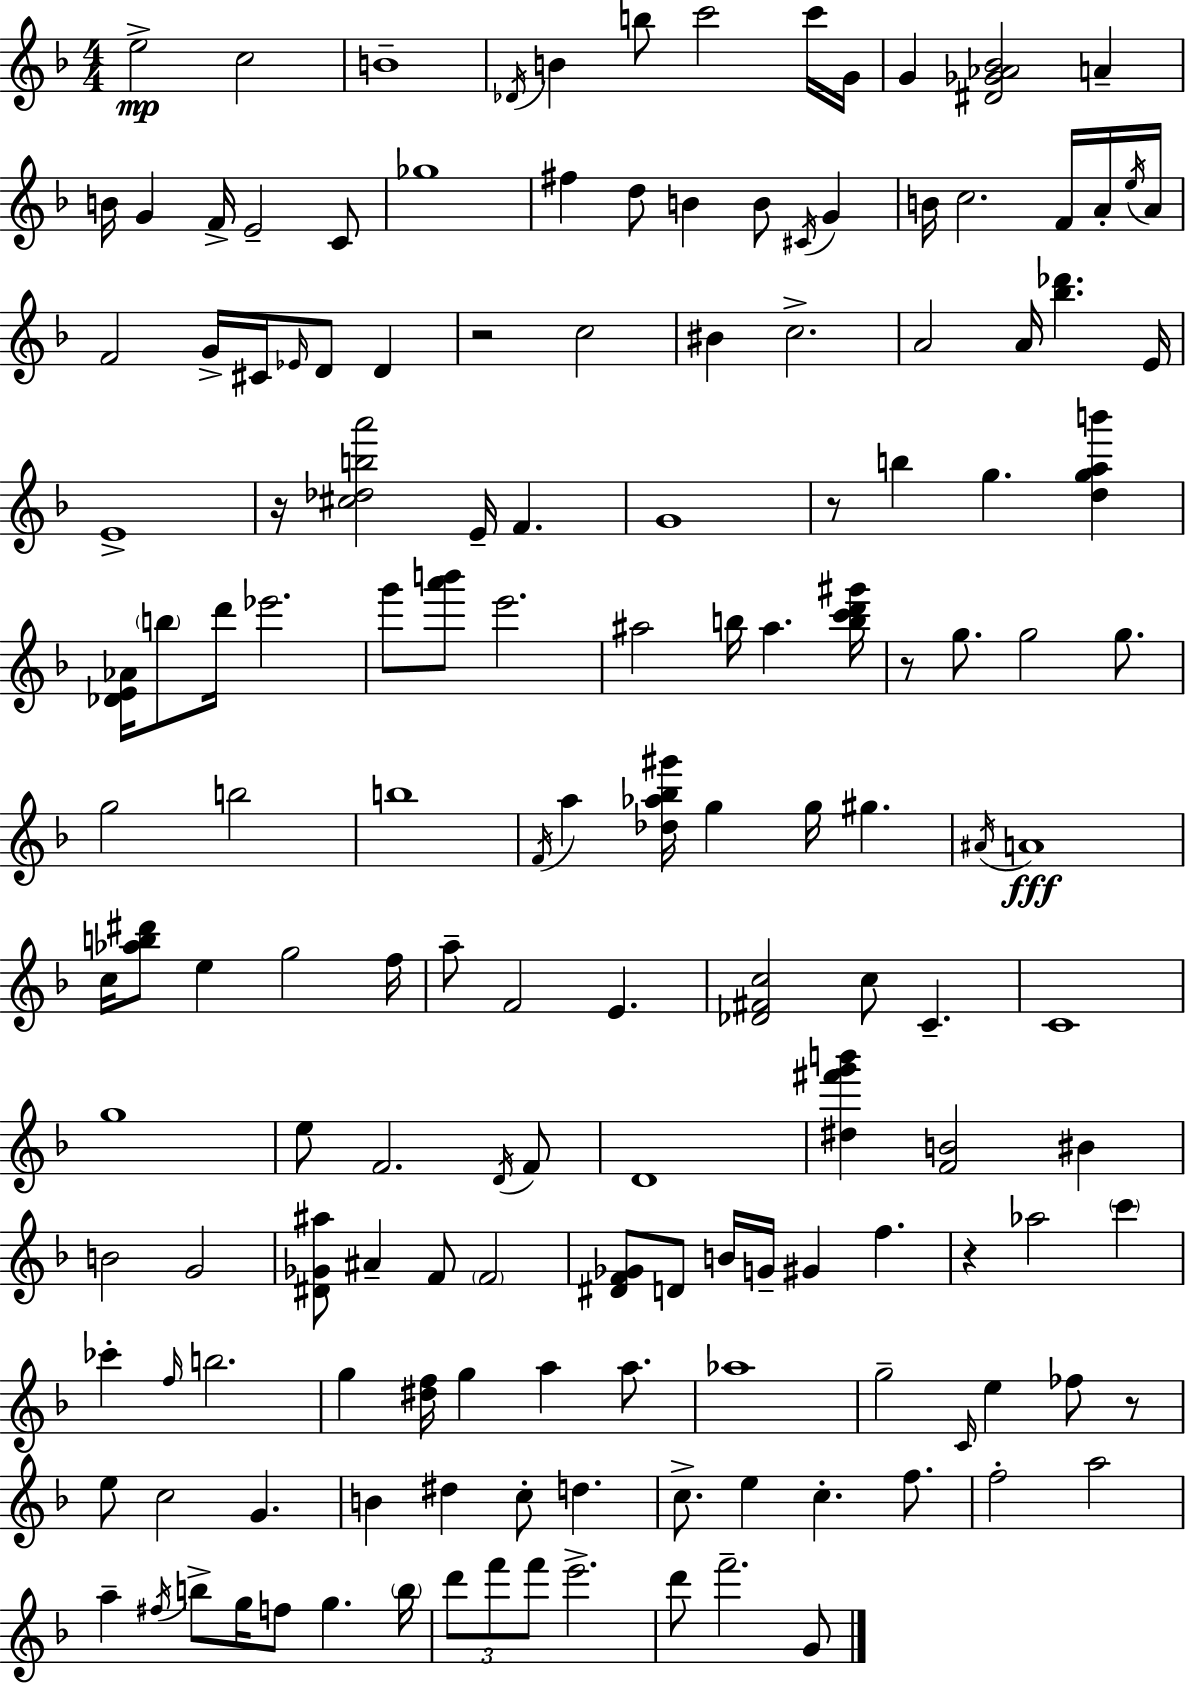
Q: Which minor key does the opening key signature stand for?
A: D minor